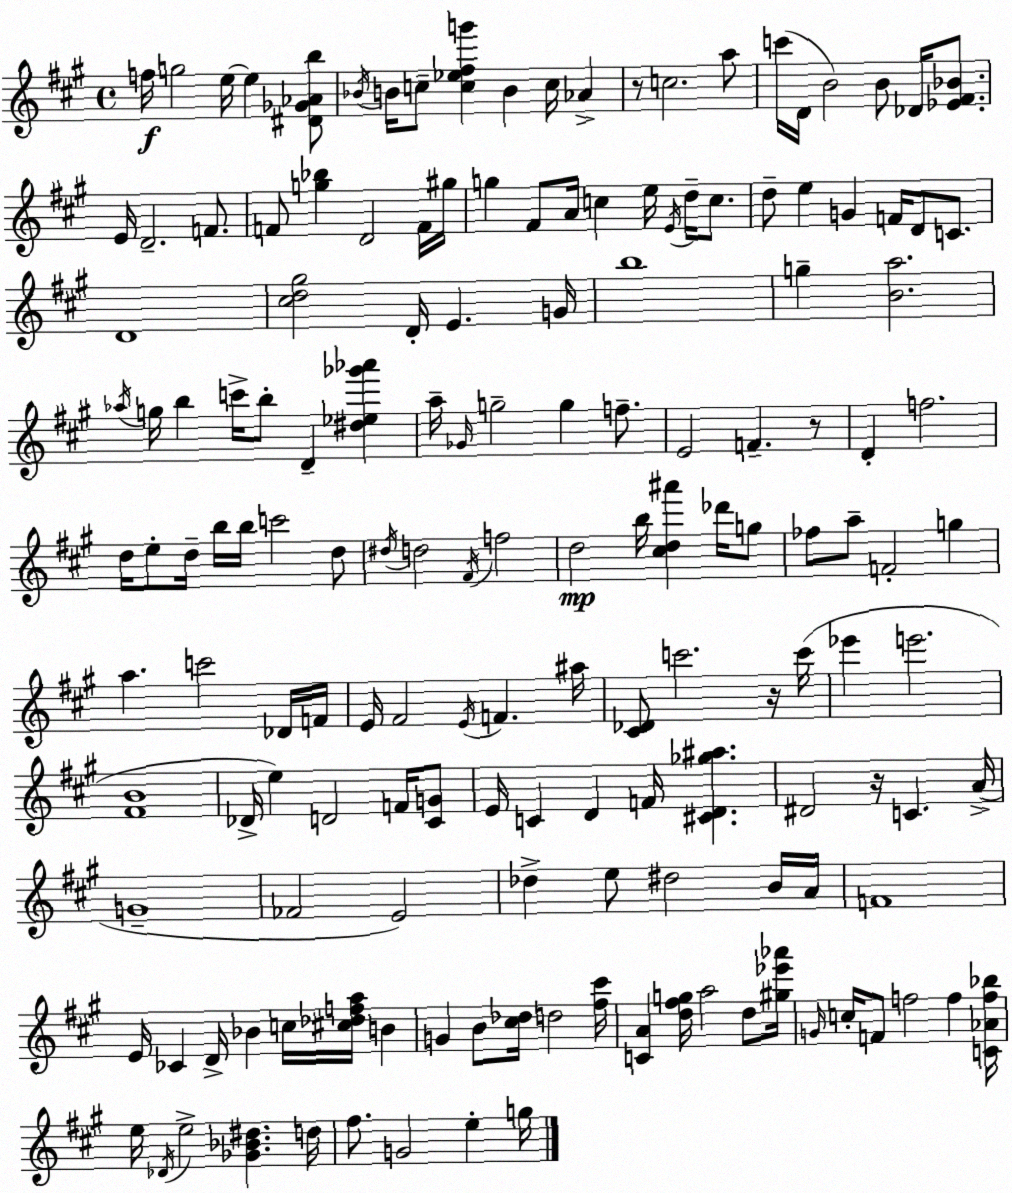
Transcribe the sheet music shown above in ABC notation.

X:1
T:
M:C
L:1/8
K:A
!f!=f/2 =g4 e/2- e2 [^D_G_Ab] | {/_B/2} =B/2 !tenuto!=c [=c_ef=g']2 =B2 =c/2 !accent!_A2 | z =c6 a | (=c'/2 D/2 B4) B _D/2 [_EF_B]3/2 |
E/2 !tenuto!D6 =F3/2 | =F [=g_b]2 D4 =F/2 ^g/2 | =g2 F A/2 =c2 e/2 {/E/2} !tenuto!d/2 =c3/2 | !tenuto!d e2 =G2 =F/2 D =C3/2 |
D8 | [cdg]4 .D/2 E3 =G/2 | b8 | !tenuto!=g2 [Ba]6 |
{/_a/2} =g/2 b2 !accent!=c'/2 .b !tenuto!D2 [^d_e_g'_a']2 | !tenuto!a/2 {_G/2} !tenuto!=g4 =g2 !tenuto!=f3/2 | E4 !tenuto!=F3 z | .D2 =f6 |
d/2 .e !tenuto!d/2 b/2 b/2 =c'4 d | {/^d/2} =d4 {/F/2} =f4 | !mp!d4 b/2 [cd^a']2 _d'/2 =g | _f !tenuto!a .=F4 =g2 |
a3 =c'4 _D/2 =F/2 | E/2 F4 {/E/2} =F3 ^a/2 | [C_D] =c'6 z/2 (=c'/2 | _e'2 =e'6 |
[FB]8 | !accent!_D/2 e2) =D4 =F/2 [C=G] | E/2 =C2 D2 =F/2 [^CD_g^a]3 | ^D4 z/2 =C3 (!accent!A/2 |
!tenuto!=G8 | _F4 E4) | !accent!_d2 e ^d4 B/2 A/2 | =F8 |
E/2 _C2 !accent!D/2 _B2 =c/2 [^c_d=fa]/2 =B2 | =G2 B [c_d]/2 =d4 [fc']/2 | [=CA]2 [df=g]/2 a4 d [^g_e'_a']/2 | {=G/2} .=c/2 =F =f4 =f2 [=C_A=f_b]/2 |
e/2 {/_D/2} !accent!e4 [_G_B^d]3 =d/2 | f3/2 =G4 .e2 =g/2 |]